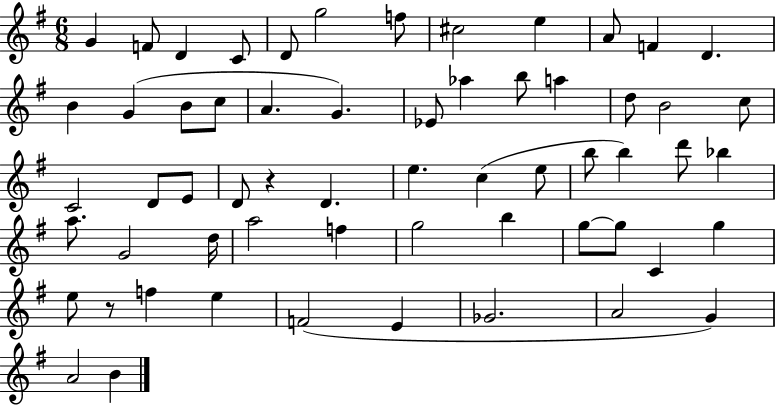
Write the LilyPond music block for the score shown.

{
  \clef treble
  \numericTimeSignature
  \time 6/8
  \key g \major
  g'4 f'8 d'4 c'8 | d'8 g''2 f''8 | cis''2 e''4 | a'8 f'4 d'4. | \break b'4 g'4( b'8 c''8 | a'4. g'4.) | ees'8 aes''4 b''8 a''4 | d''8 b'2 c''8 | \break c'2 d'8 e'8 | d'8 r4 d'4. | e''4. c''4( e''8 | b''8 b''4) d'''8 bes''4 | \break a''8. g'2 d''16 | a''2 f''4 | g''2 b''4 | g''8~ g''8 c'4 g''4 | \break e''8 r8 f''4 e''4 | f'2( e'4 | ges'2. | a'2 g'4) | \break a'2 b'4 | \bar "|."
}